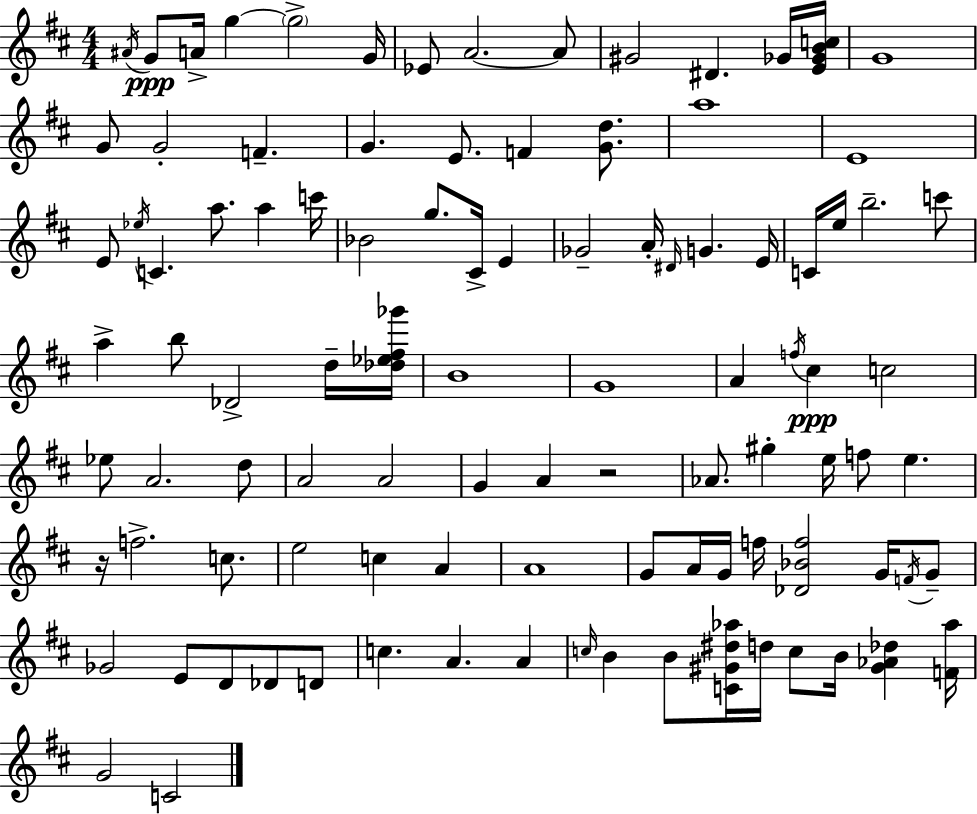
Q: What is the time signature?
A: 4/4